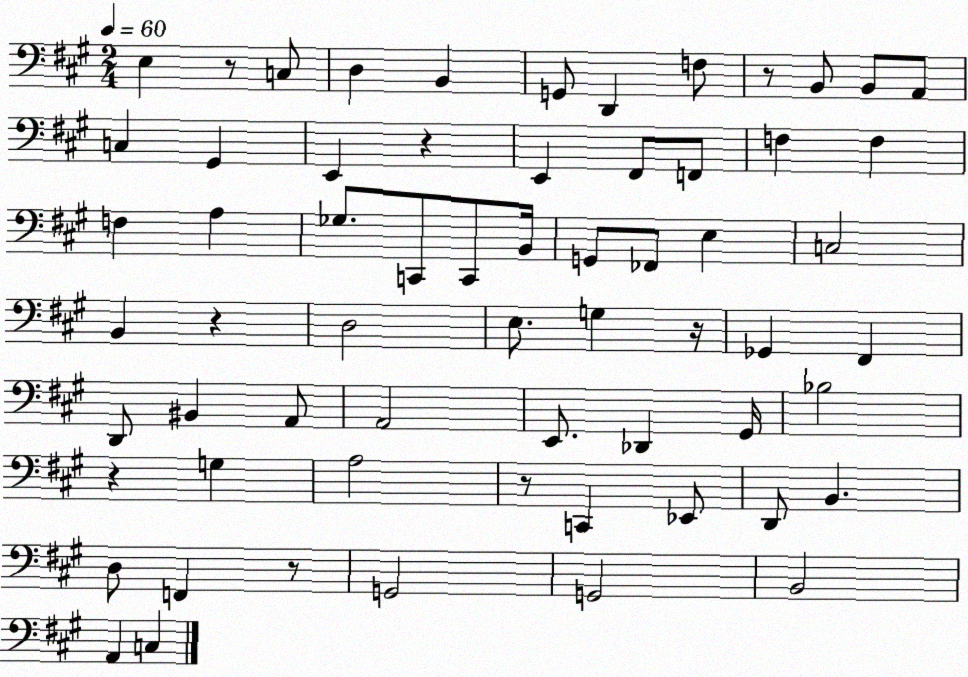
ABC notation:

X:1
T:
M:2/4
L:1/8
Q:1/4=60
K:A clef=bass
E,2 z =C, | D,2 B,,2 | =G,, D,,2 =F, | z B,, B,, A,, |
=C,2 G,,2 | E,,2 z2 | E,,2 F,, =F,, | =F,2 =F,2 |
=F,2 A,2 | _G,3/2 =C,, =C,, B,,/2 | =G,, _F,, E,2 | =C,4 |
B,,2 z2 | D,4 | E,3/2 =G,2 z/2 | _G,,2 F,,2 |
D,, ^B,,2 A,, | A,,4 | E,,3/2 _D,,2 G,,/2 | _B,4 |
z2 =G,2 | A,4 | z =C,,2 _E,, | D,, B,,3 |
D, =F,,2 z | =G,,4 | =G,,4 | B,,4 |
A,,2 =C,2 |]